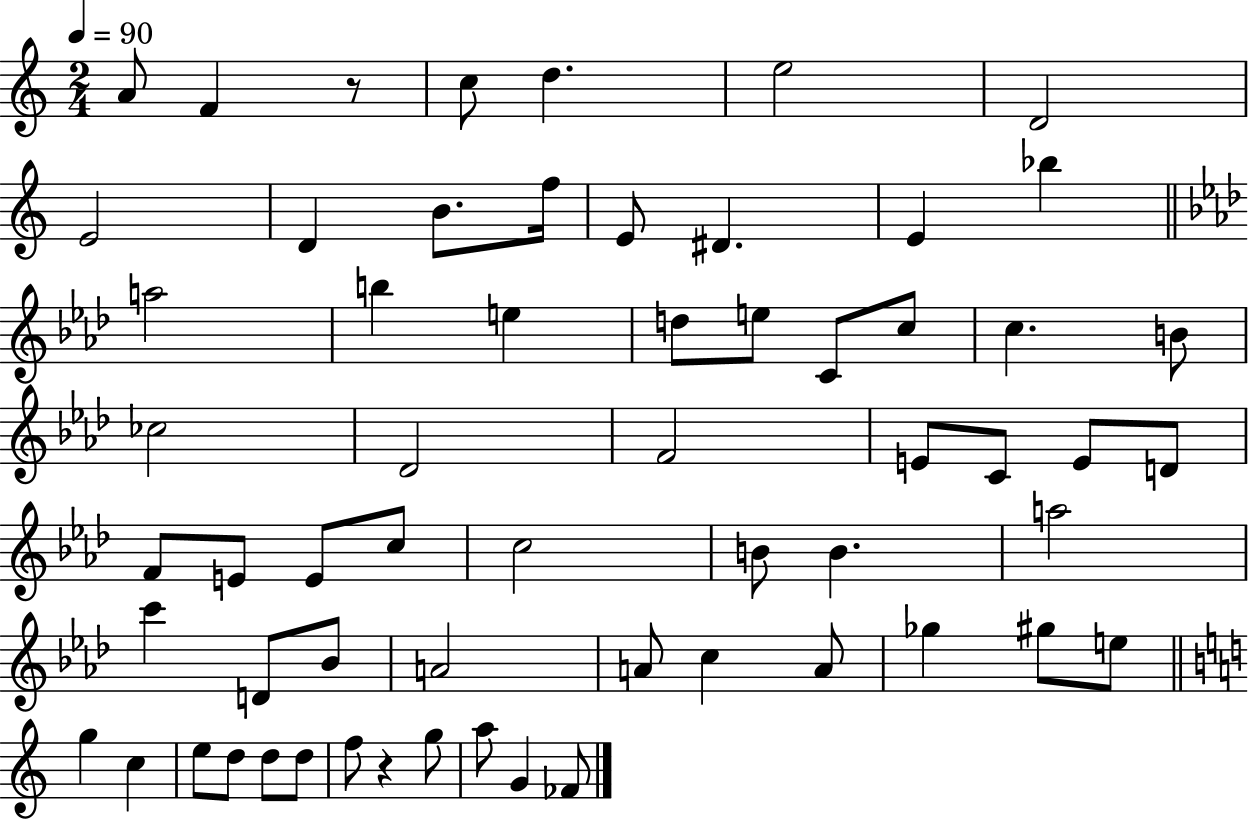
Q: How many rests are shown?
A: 2